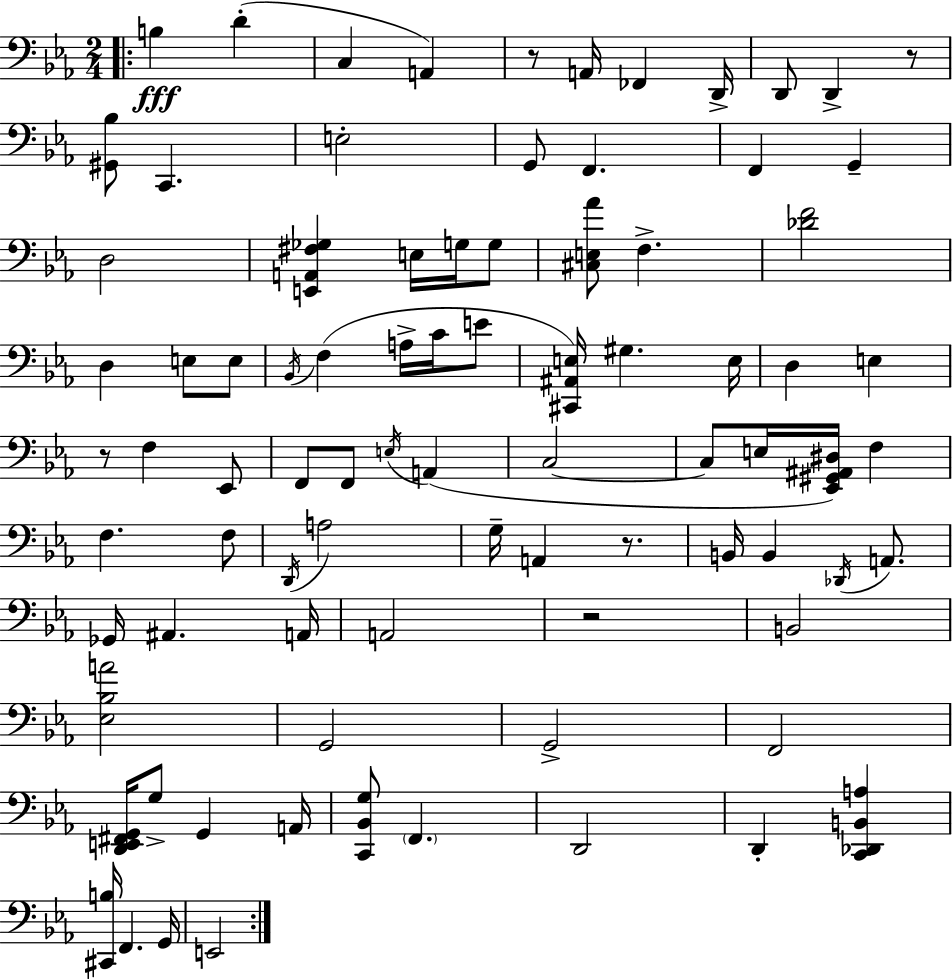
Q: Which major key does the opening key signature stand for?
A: Eb major